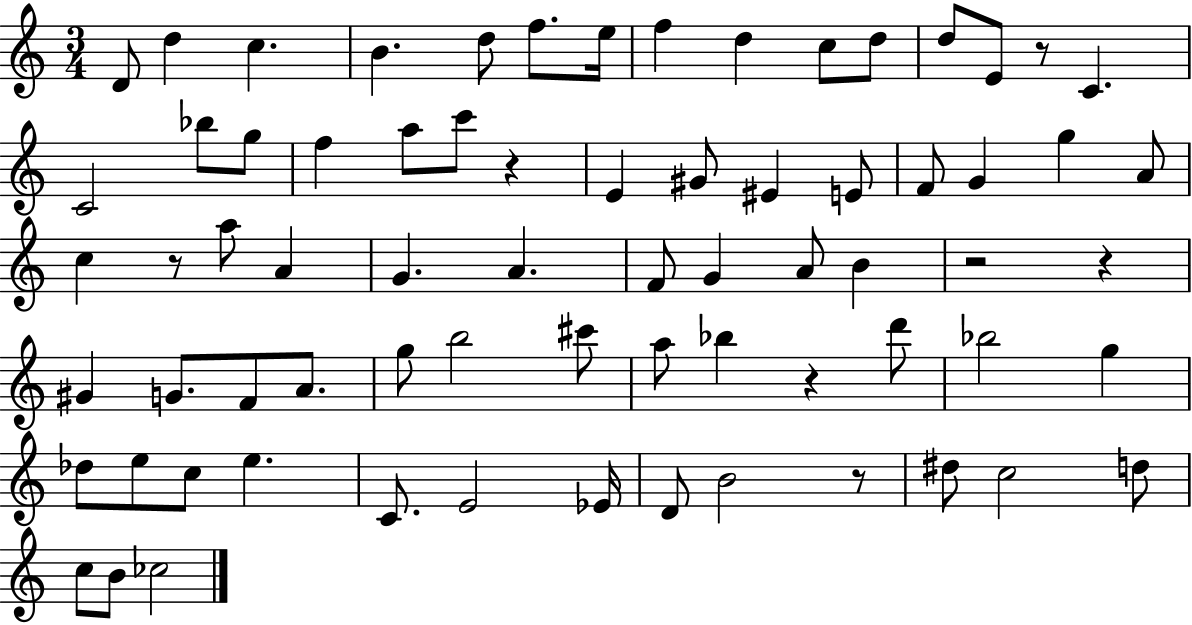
X:1
T:
M:3/4
L:1/8
K:C
D d2 c3 | B3 d f3/2 e/2 | f2 d2 c d | d E z C3 |
C4 _b g | f2 a c' z2 | E2 ^G ^E2 =E | F G2 g2 A |
c2 z a A2 | G3 A3 | F G2 A B2 | z4 z2 |
^G2 =G3/2 F A3/2 | g b4 ^c' | a _b2 z2 d' | _b4 g2 |
_d e c e3 | C3/2 E4 _E/2 | D B4 z | ^d c4 =d |
c B _c4 |]